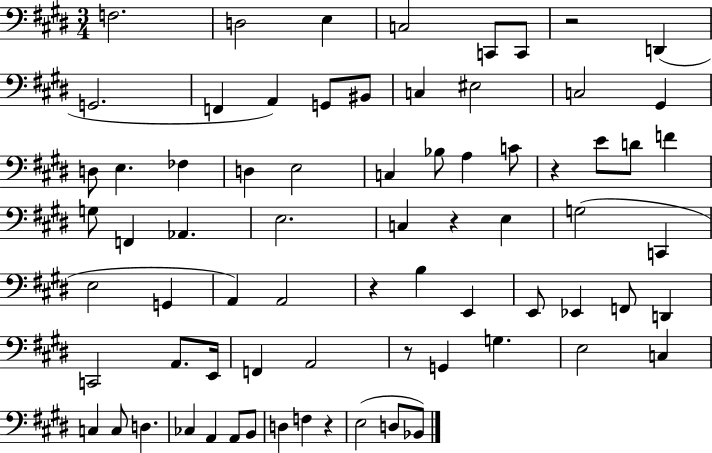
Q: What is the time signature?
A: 3/4